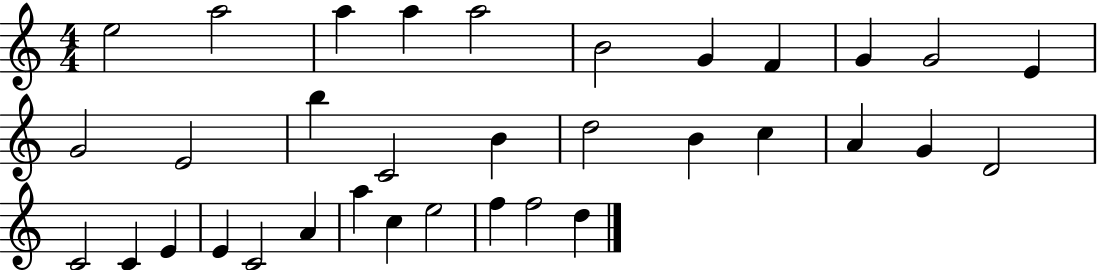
E5/h A5/h A5/q A5/q A5/h B4/h G4/q F4/q G4/q G4/h E4/q G4/h E4/h B5/q C4/h B4/q D5/h B4/q C5/q A4/q G4/q D4/h C4/h C4/q E4/q E4/q C4/h A4/q A5/q C5/q E5/h F5/q F5/h D5/q